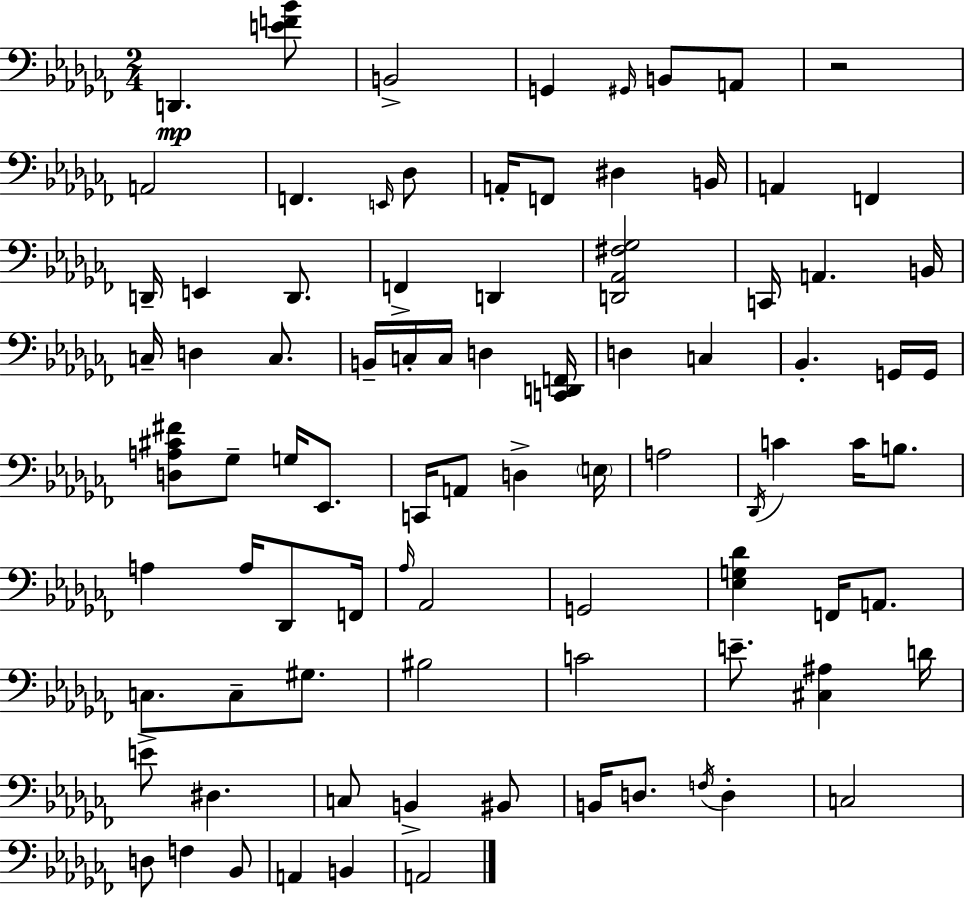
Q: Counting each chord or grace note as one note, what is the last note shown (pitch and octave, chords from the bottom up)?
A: A2